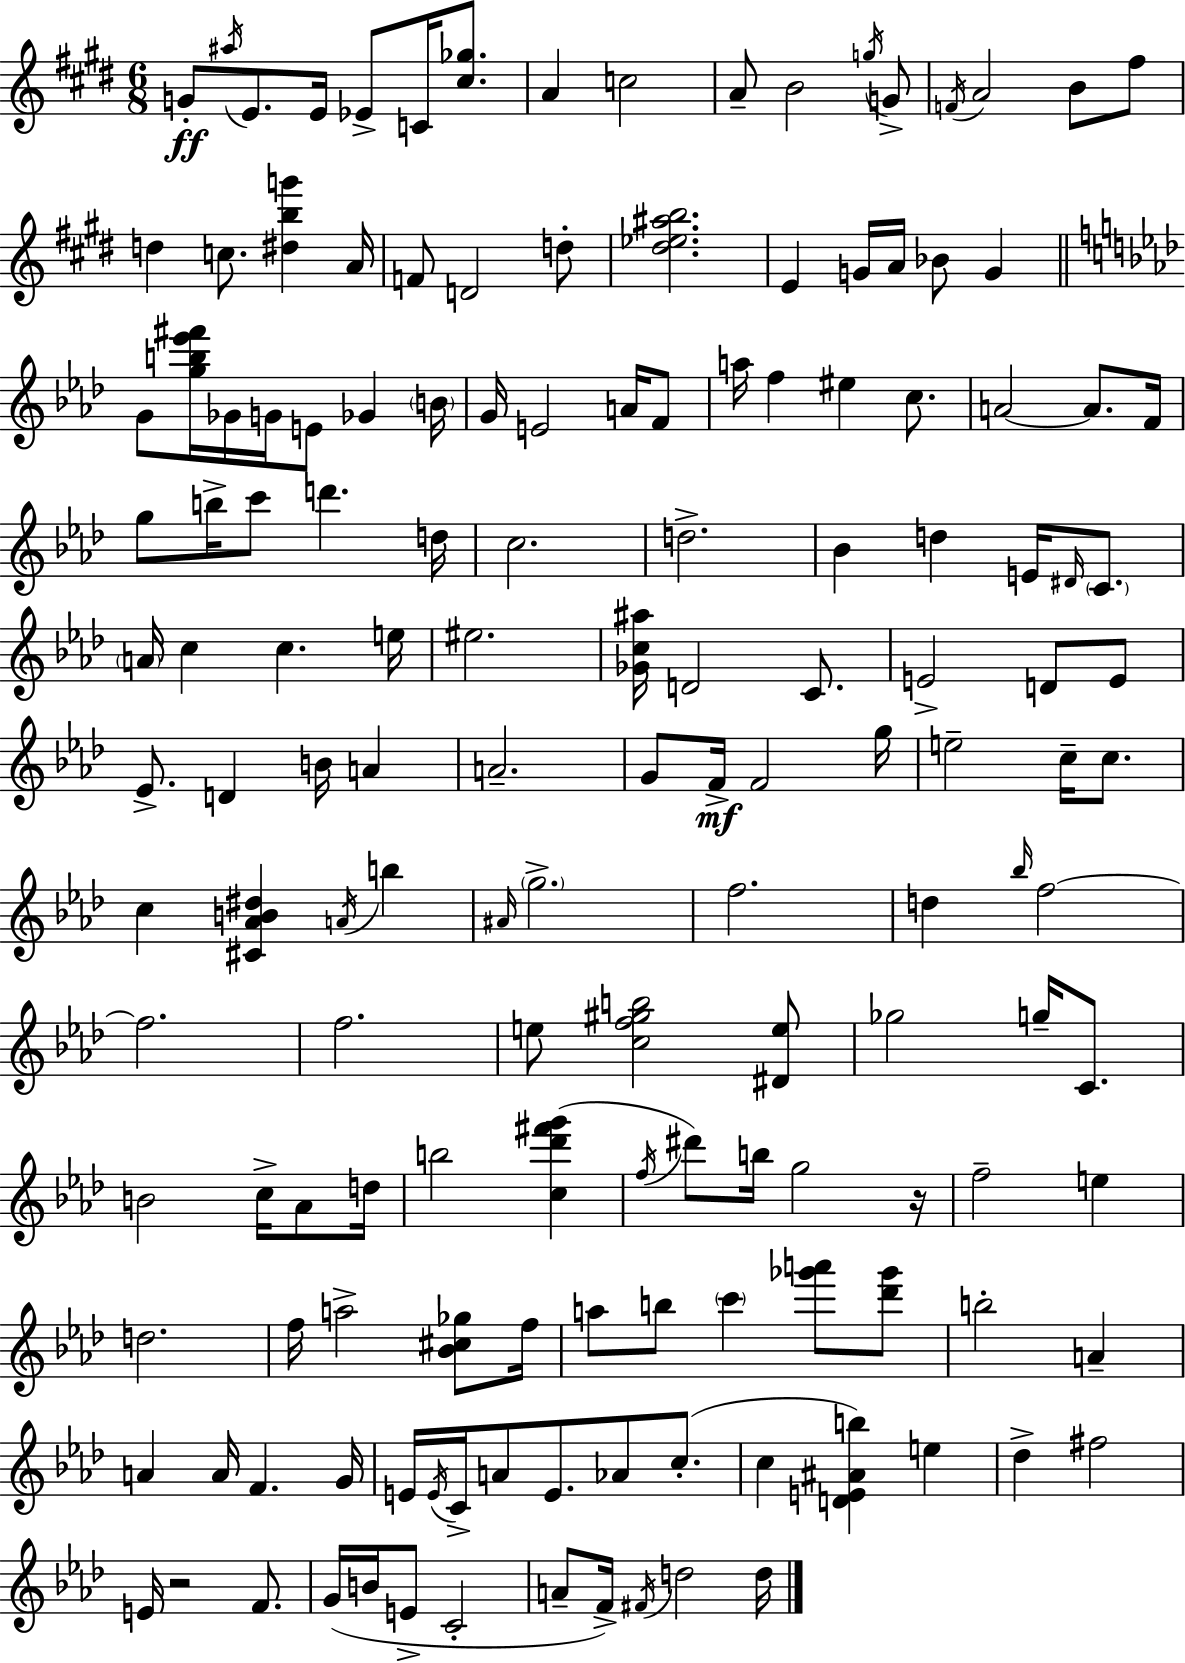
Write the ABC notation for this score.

X:1
T:
M:6/8
L:1/8
K:E
!ff!.=G {/^a/2} E3/2 E/2 !accent!_E =C/2 [^c_g]3/2 | A2 =c4 | !tenuto!A B4 {/=g/2} !accent!=G | {/=F/2} A4 B ^f |
=d2 =c3/2 [^db=g']2 A/2 | =F =D4 .=d | [d_e^ab]6 | E2 =G/2 A/2 _B =G2 ||
K:Fm
G [g=be'^f']/2 _G/2 =G/2 =E _G2 =B/2 | G/2 =E4 =A/2 F | =a/2 f2 ^e2 c3/2 | =A4- =A3/2 F/2 |
g !accent!=b/2 c' =d'3 =d/2 | c6 | !accent!=d6 | B2 =d2 =E/2 {^D/2} C3/2 |
=A/2 c2 c3 =e/2 | ^e6 | [_Gc^a]/2 =D4 C3/2 | !accent!=E4 =D =E |
!accent!E3/2 =D2 =B/2 =A2 | !tenuto!=A6 | G !mf!!accent!F/2 F4 g/2 | !tenuto!=e4 !tenuto!c/2 c3/2 |
c2 [^CA=B^d]2 {/=A/2} =b2 | {^A/2} !accent!g6 | f6 | =d2 {b/2} f4- |
f6 | f6 | =e [cf^g=b]4 [^D=e] | _g4 !tenuto!=g/2 C3/2 |
=B4 !accent!c/2 A =d/2 | =b4 ([cd'^f'g']2 | {/f/2} ^d') =b/2 g4 z/2 | !tenuto!f4 =e2 |
=d6 | f/2 !accent!=a4 [B^c_g] f/2 | =a =b c'2 [_g'=a'] [d'_g'] | .=b4 !tenuto!=A2 |
=A2 =A/2 F3 G/2 | =E/2 {/=E/2} !accent!C/2 =A =E3/2 _A (.c3/2 | c2 [=D=E^A=b]2) =e2 | !accent!d2 ^f4 |
=E/2 z4 F3/2 | (G/2 =B/2 !accent!=E .C4 | !tenuto!=A !accent!F/2) {/^F/2} =d4 =d/2 |]